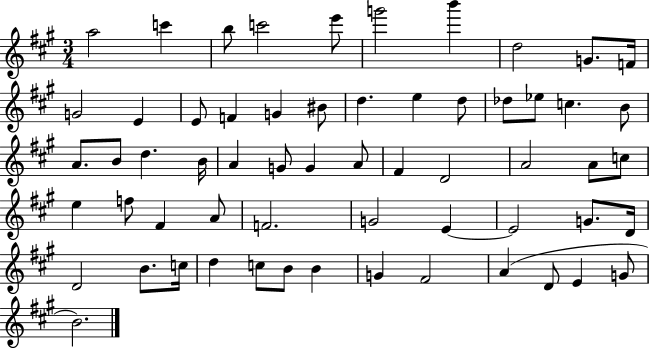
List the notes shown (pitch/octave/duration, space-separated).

A5/h C6/q B5/e C6/h E6/e G6/h B6/q D5/h G4/e. F4/s G4/h E4/q E4/e F4/q G4/q B#4/e D5/q. E5/q D5/e Db5/e Eb5/e C5/q. B4/e A4/e. B4/e D5/q. B4/s A4/q G4/e G4/q A4/e F#4/q D4/h A4/h A4/e C5/e E5/q F5/e F#4/q A4/e F4/h. G4/h E4/q E4/h G4/e. D4/s D4/h B4/e. C5/s D5/q C5/e B4/e B4/q G4/q F#4/h A4/q D4/e E4/q G4/e B4/h.